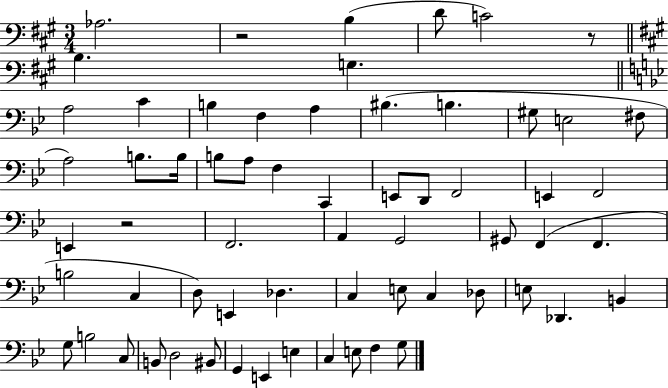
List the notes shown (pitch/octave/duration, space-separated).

Ab3/h. R/h B3/q D4/e C4/h R/e B3/q. G3/q. A3/h C4/q B3/q F3/q A3/q B#3/q. B3/q. G#3/e E3/h F#3/e A3/h B3/e. B3/s B3/e A3/e F3/q C2/q E2/e D2/e F2/h E2/q F2/h E2/q R/h F2/h. A2/q G2/h G#2/e F2/q F2/q. B3/h C3/q D3/e E2/q Db3/q. C3/q E3/e C3/q Db3/e E3/e Db2/q. B2/q G3/e B3/h C3/e B2/e D3/h B#2/e G2/q E2/q E3/q C3/q E3/e F3/q G3/e